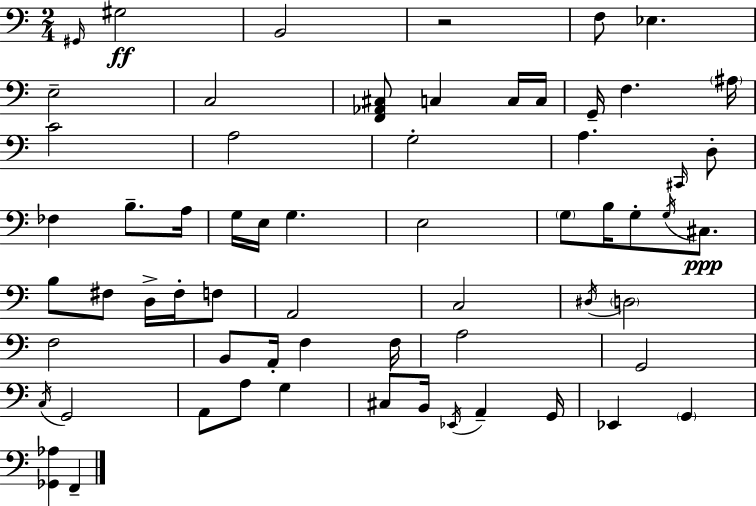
{
  \clef bass
  \numericTimeSignature
  \time 2/4
  \key c \major
  \grace { gis,16 }\ff gis2 | b,2 | r2 | f8 ees4. | \break e2-- | c2 | <f, aes, cis>8 c4 c16 c16 | g,16-- f4. \parenthesize ais16 | \break c'2 | a2 | g2-. | a4. \grace { cis,16 } d8-. | \break fes4 b8.-- a16 | g16 e16 g4. | e2 | \parenthesize g8 b16 g8-. \acciaccatura { g16 }\ppp cis8. | \break b8 fis8 d16-> fis16-. f8 | a,2 | c2 | \acciaccatura { dis16 } \parenthesize d2 | \break f2 | b,8 a,16-. f4 f16 | a2 | g,2 | \break \acciaccatura { c16 } g,2 | a,8 a8 g4 | cis8 b,16 \acciaccatura { ees,16 } a,4-- g,16 | ees,4 \parenthesize g,4 | \break <ges, aes>4 f,4-- | \bar "|."
}